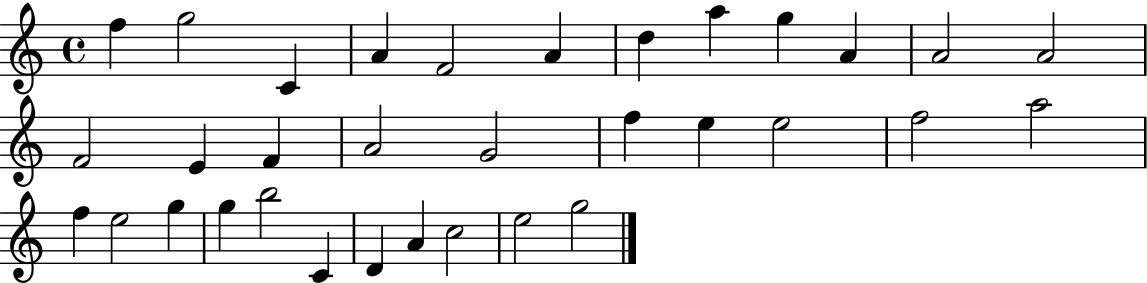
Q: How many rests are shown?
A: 0